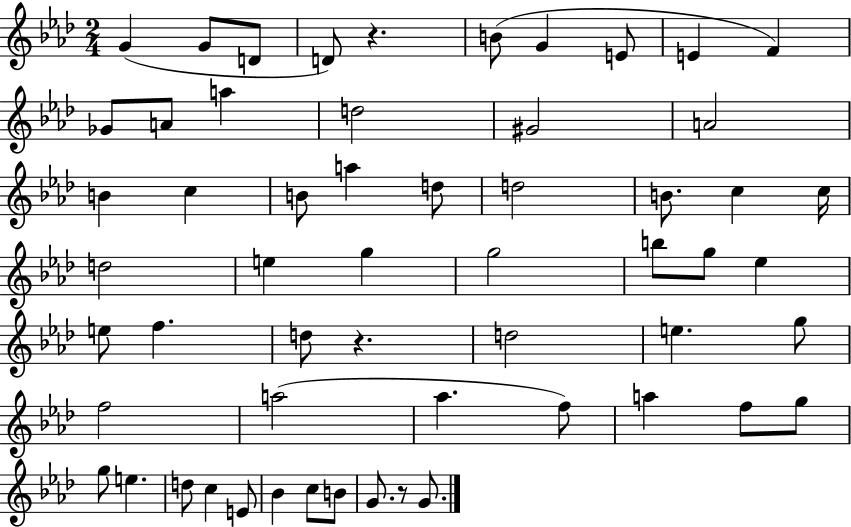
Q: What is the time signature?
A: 2/4